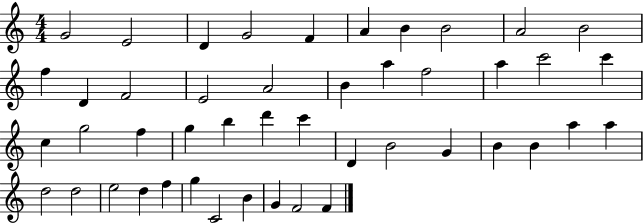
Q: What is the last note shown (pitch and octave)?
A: F4